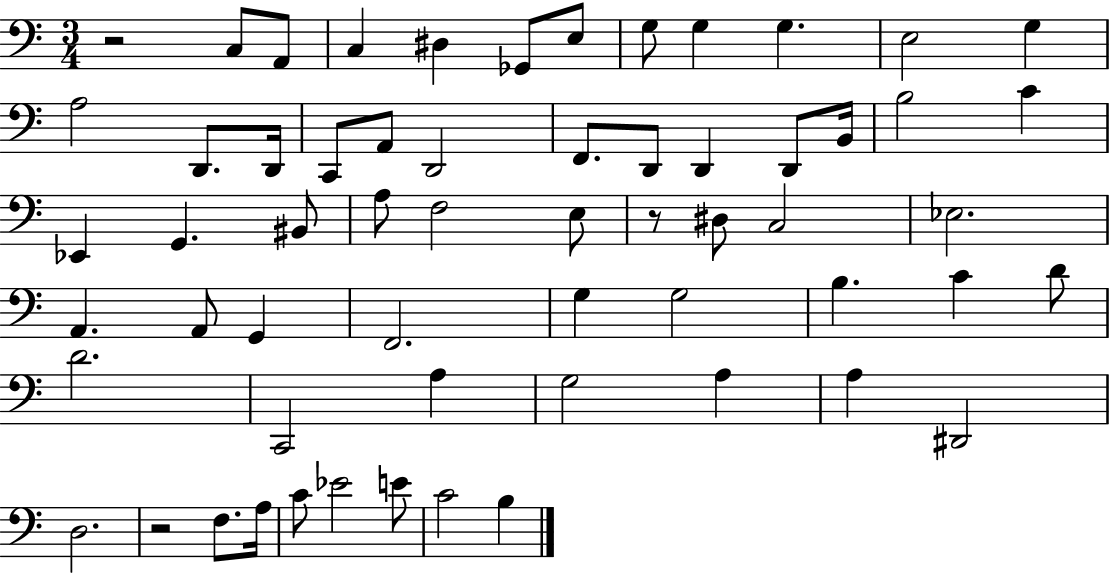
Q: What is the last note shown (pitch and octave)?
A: B3